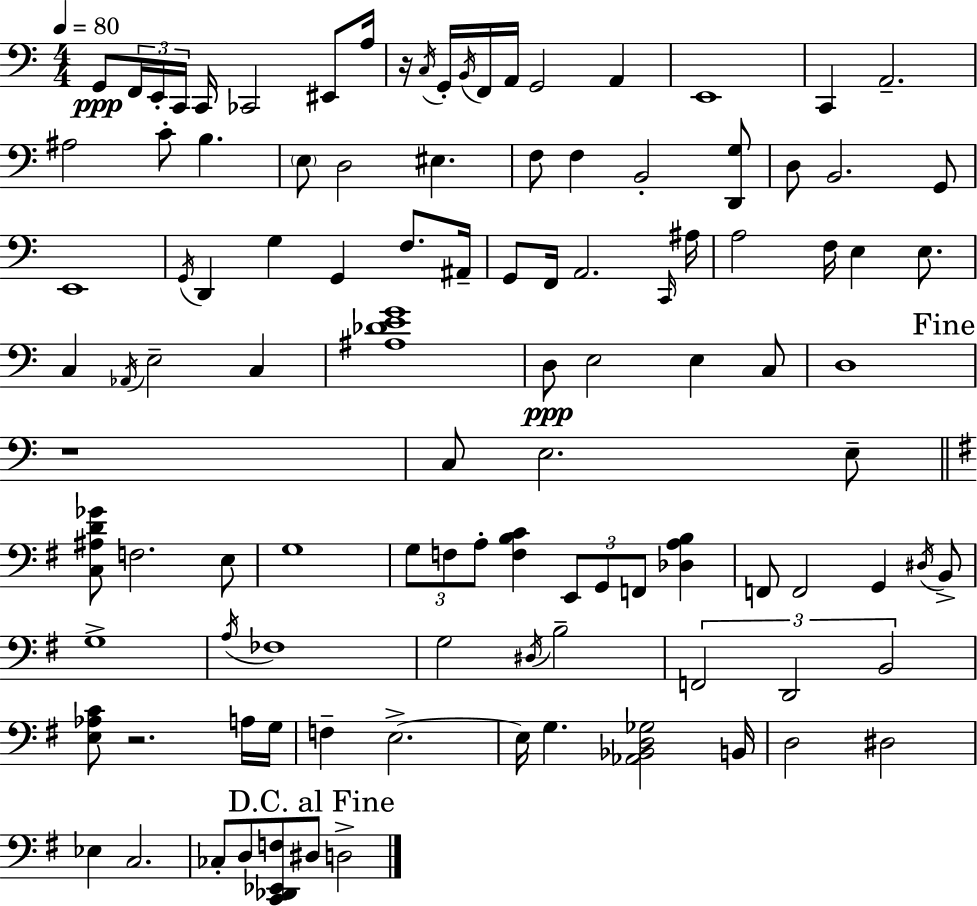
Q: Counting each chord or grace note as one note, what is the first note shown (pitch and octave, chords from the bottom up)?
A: G2